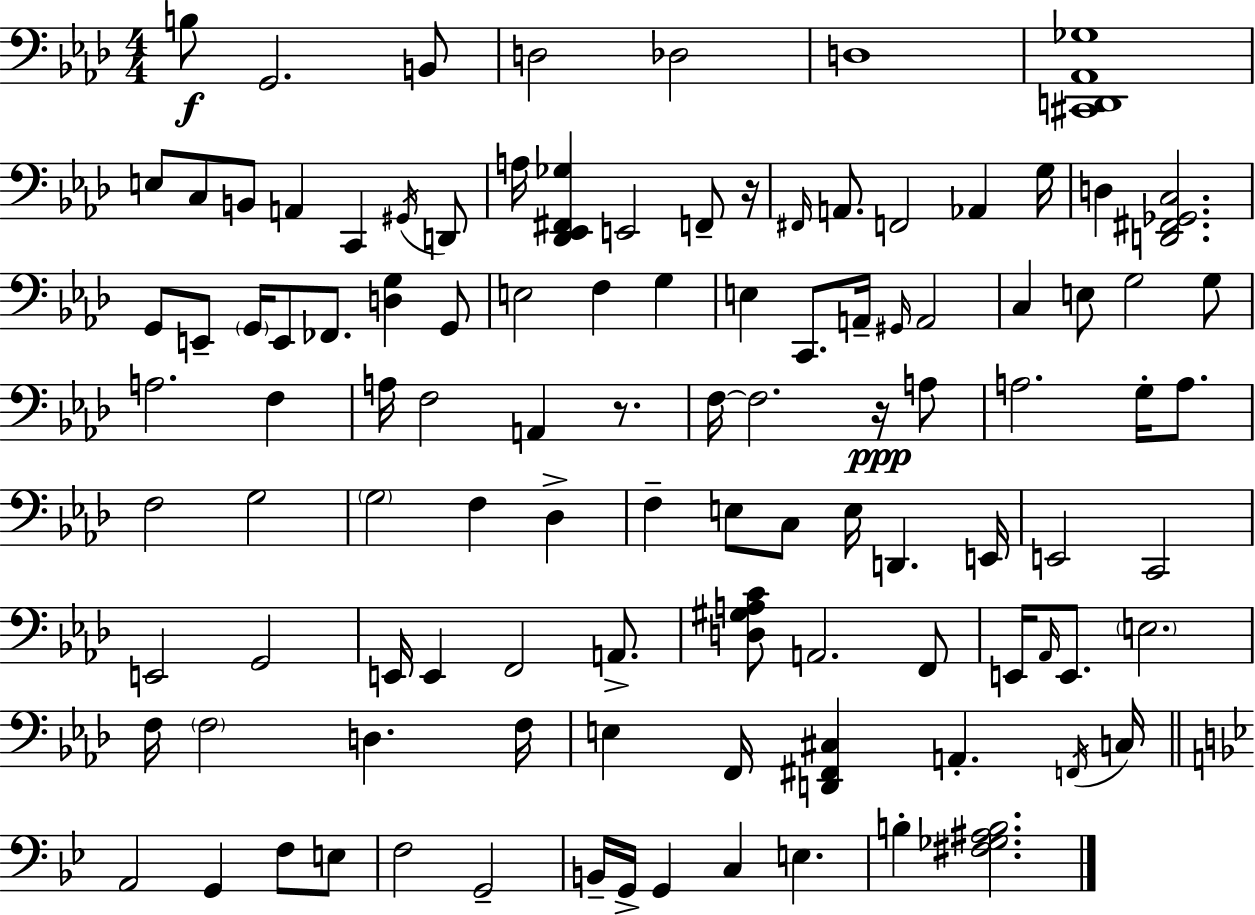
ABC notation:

X:1
T:
M:4/4
L:1/8
K:Ab clef=bass
!f!=B, G,,6 =B,, | =D,4 _D,4 | =D,8 | [^C,,=D,,A,,_G,]8 |
=E, C, =B,, =A,,2 C,,2 {/^G,,/2} =D,, | =A,/2 [D,,E,,^F,,_G,]2 =E,,4 !tenuto!=F,, z/2 | {^F,,/2} =A,,3/2 =F,,4 _A,,2 G,/2 | =D,2 [=D,,^F,,_G,,C,]6 |
G,, !tenuto!=E,, G,,/2 =E,, _F,,3/2 [=D,G,]2 G,, | =E,4 F,2 G,2 | =E,2 C,,3/2 !tenuto!=A,,/2 {^G,,/2} =A,,4 | C,2 =E, G,4 G, |
=A,6 F,2 | =A,/2 F,4 =A,,2 z3/2 | F,/2- F,6 !ppp!z/2 =A, | =A,6 .G,/2 =A,3/2 |
F,4 G,4 | G,4 F,2 !accent!D,2 | !tenuto!F,2 =E, C, =E,/2 =D,,3 =E,,/2 | =E,,4 C,,4 |
=E,,4 G,,4 | =E,,/2 =E,,2 F,,4 !accent!=A,,3/2 | [=D,^G,=A,C] =A,,6 F,, | =E,,/2 {A,,/2} =E,,3/2 =E,6 |
F,/2 F,4 =D,3 F,/2 | =E,2 F,,/2 [=D,,^F,,^C,]2 .=A,,3 {/=F,,/2} =C,/2 ||
K:Bb clef=bass
A,,4 G,,2 F, =E, | F,4 !tenuto!G,,4 | !tenuto!=B,,/2 !accent!G,,/2 G,,2 C,2 =E,3 | .=B,2 [^F,_G,^A,=B,]6 |]